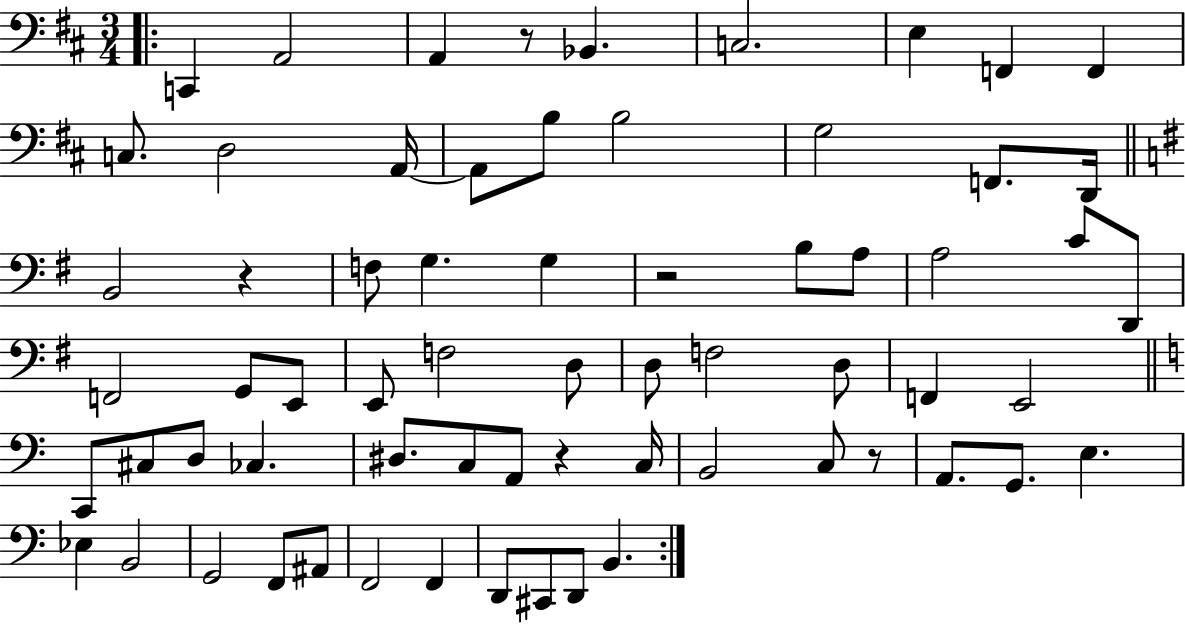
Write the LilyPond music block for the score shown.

{
  \clef bass
  \numericTimeSignature
  \time 3/4
  \key d \major
  \repeat volta 2 { \bar ".|:" c,4 a,2 | a,4 r8 bes,4. | c2. | e4 f,4 f,4 | \break c8. d2 a,16~ | a,8 b8 b2 | g2 f,8. d,16 | \bar "||" \break \key g \major b,2 r4 | f8 g4. g4 | r2 b8 a8 | a2 c'8 d,8 | \break f,2 g,8 e,8 | e,8 f2 d8 | d8 f2 d8 | f,4 e,2 | \break \bar "||" \break \key c \major c,8 cis8 d8 ces4. | dis8. c8 a,8 r4 c16 | b,2 c8 r8 | a,8. g,8. e4. | \break ees4 b,2 | g,2 f,8 ais,8 | f,2 f,4 | d,8 cis,8 d,8 b,4. | \break }
}